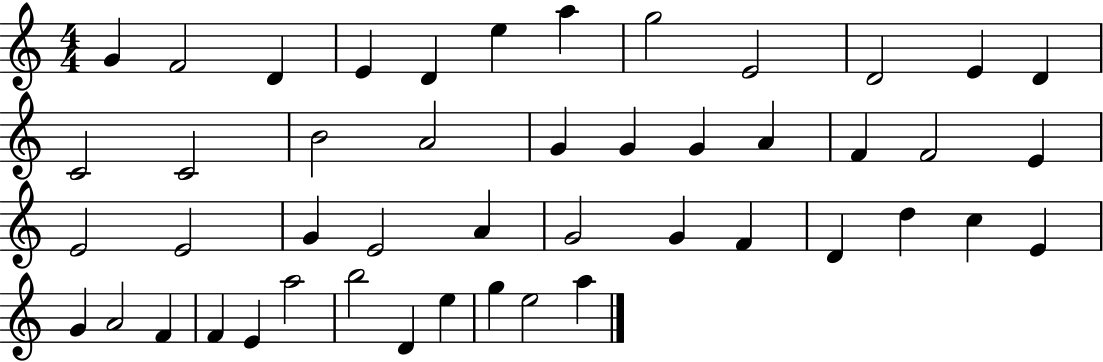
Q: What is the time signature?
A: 4/4